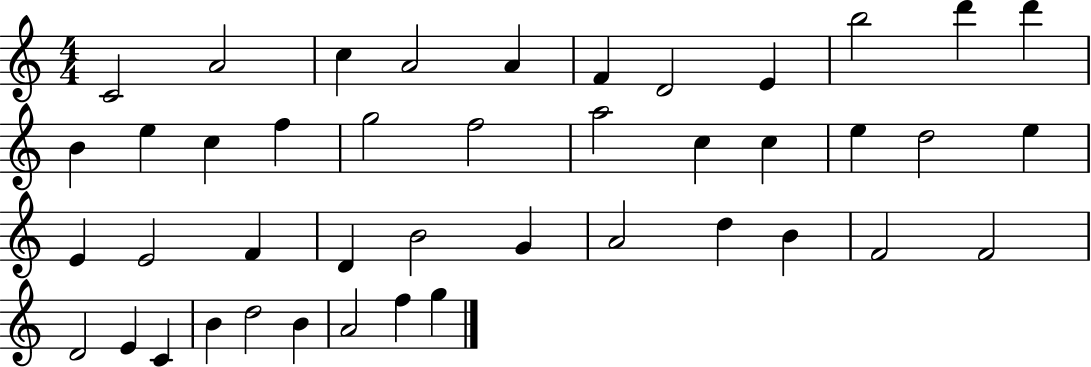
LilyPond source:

{
  \clef treble
  \numericTimeSignature
  \time 4/4
  \key c \major
  c'2 a'2 | c''4 a'2 a'4 | f'4 d'2 e'4 | b''2 d'''4 d'''4 | \break b'4 e''4 c''4 f''4 | g''2 f''2 | a''2 c''4 c''4 | e''4 d''2 e''4 | \break e'4 e'2 f'4 | d'4 b'2 g'4 | a'2 d''4 b'4 | f'2 f'2 | \break d'2 e'4 c'4 | b'4 d''2 b'4 | a'2 f''4 g''4 | \bar "|."
}